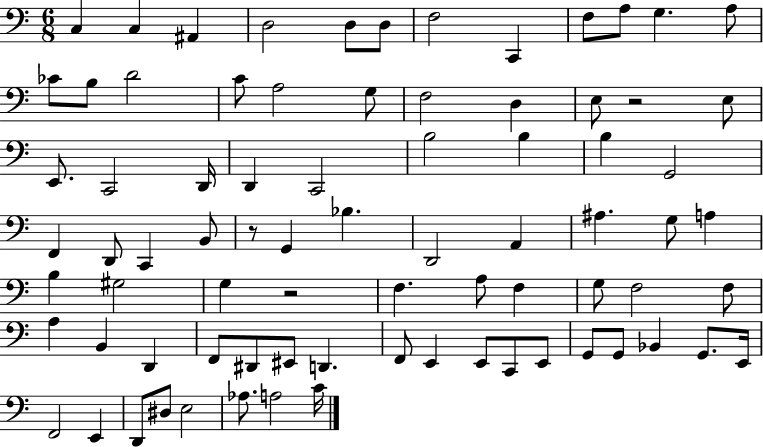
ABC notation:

X:1
T:
M:6/8
L:1/8
K:C clef=bass
C,2 C,2 ^A,,2 | D,4 D, D, | F,4 C,,2 | F, A, G,3 A, |
_C B, D4 | C A,4 G, | F,4 D,2 | E, z4 E, |
E,,3/2 C,,4 D,,/2 | D,,2 C,,4 | B,4 B,2 | B,2 G,,4 |
F,,2 D,, C,,2 B,, | z G,,2 _B,3 | D,,4 A,,2 | ^A,3 G, =A,2 |
B,2 ^G,4 | G,2 z4 | F,3 A, F,2 | G, F,4 F, |
A,2 B,,2 D,,2 | F,, ^D,, ^E,, =D,,3 | F,, E,,2 E,, C,, E,, | G,, G,, _B,,2 G,,3/2 E,,/2 |
F,,4 E,,2 | D,, ^D, E,4 | _A,3/2 =A,4 C/2 |]